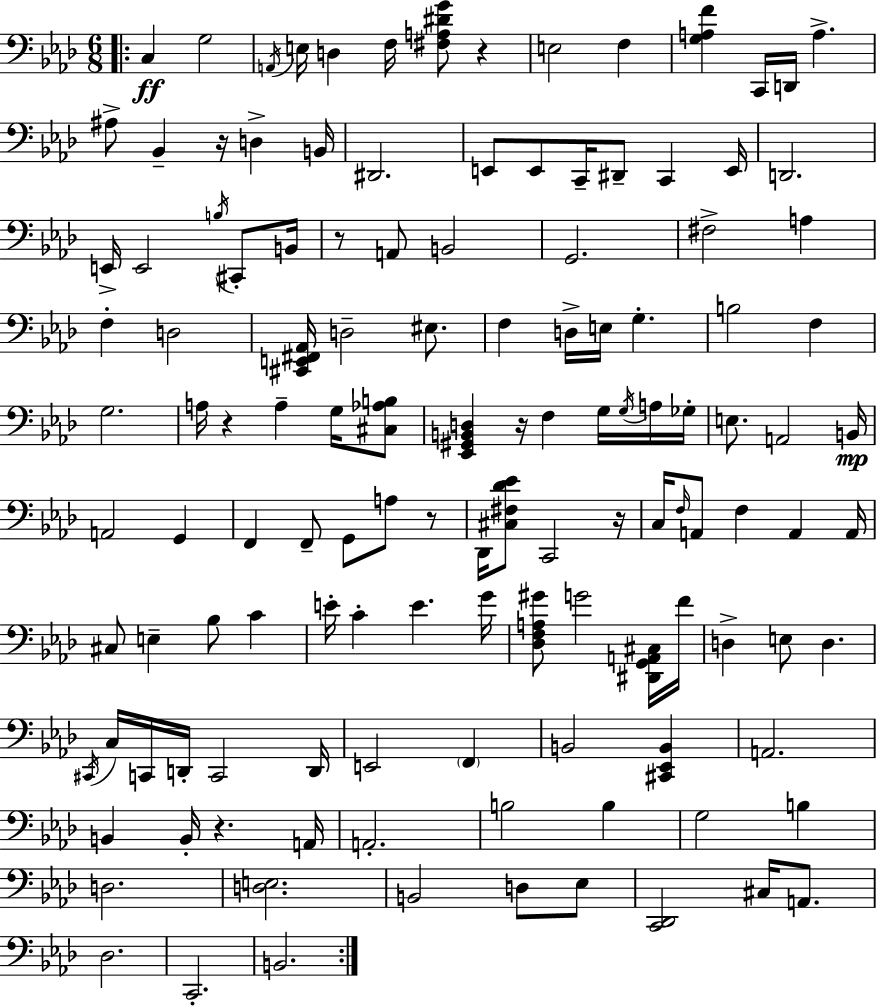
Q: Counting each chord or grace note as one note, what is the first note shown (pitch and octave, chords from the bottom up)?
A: C3